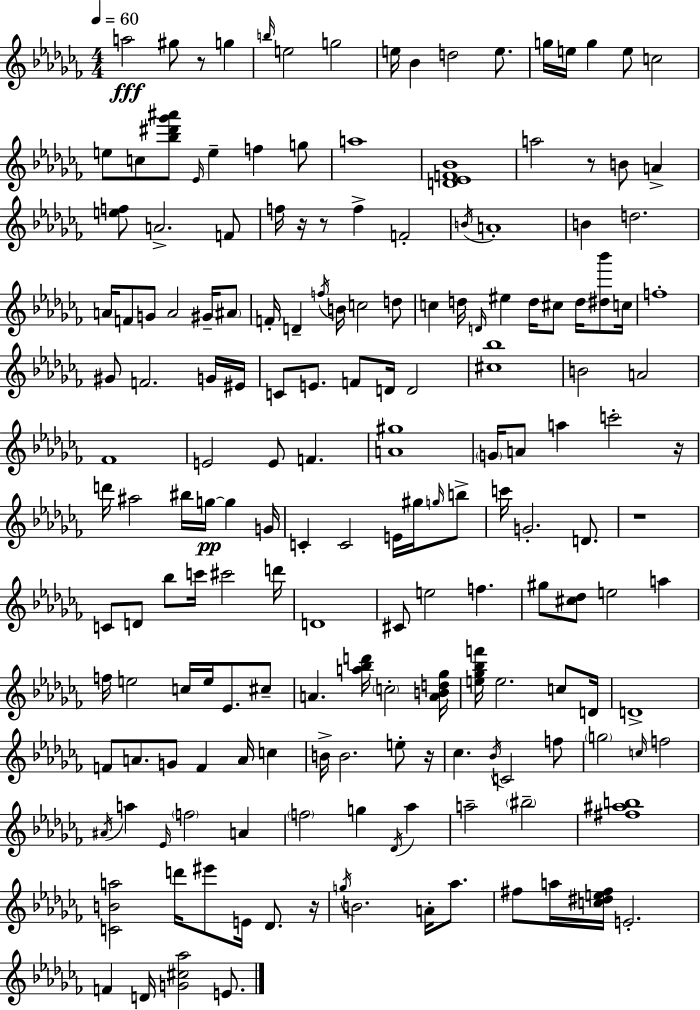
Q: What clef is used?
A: treble